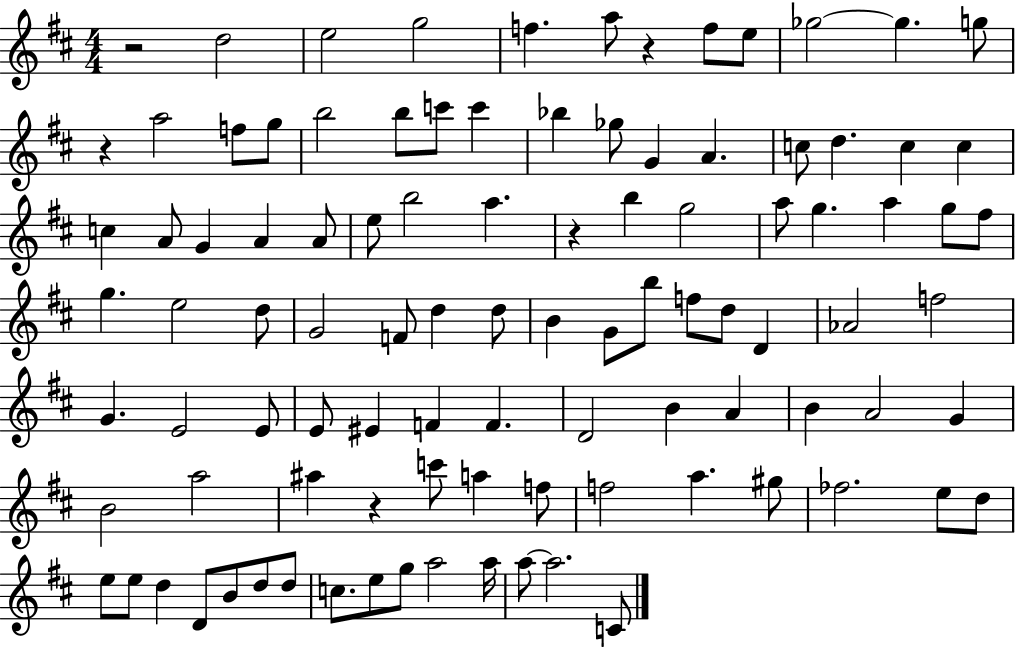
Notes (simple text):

R/h D5/h E5/h G5/h F5/q. A5/e R/q F5/e E5/e Gb5/h Gb5/q. G5/e R/q A5/h F5/e G5/e B5/h B5/e C6/e C6/q Bb5/q Gb5/e G4/q A4/q. C5/e D5/q. C5/q C5/q C5/q A4/e G4/q A4/q A4/e E5/e B5/h A5/q. R/q B5/q G5/h A5/e G5/q. A5/q G5/e F#5/e G5/q. E5/h D5/e G4/h F4/e D5/q D5/e B4/q G4/e B5/e F5/e D5/e D4/q Ab4/h F5/h G4/q. E4/h E4/e E4/e E#4/q F4/q F4/q. D4/h B4/q A4/q B4/q A4/h G4/q B4/h A5/h A#5/q R/q C6/e A5/q F5/e F5/h A5/q. G#5/e Fb5/h. E5/e D5/e E5/e E5/e D5/q D4/e B4/e D5/e D5/e C5/e. E5/e G5/e A5/h A5/s A5/e A5/h. C4/e